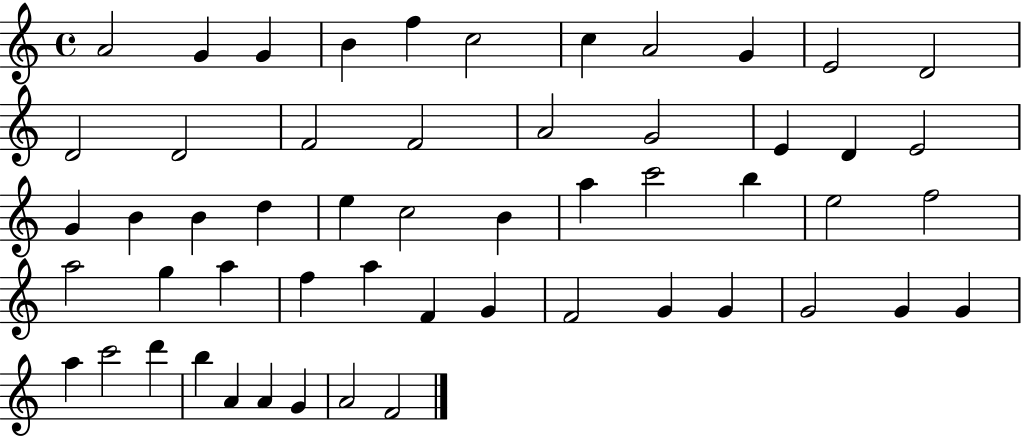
{
  \clef treble
  \time 4/4
  \defaultTimeSignature
  \key c \major
  a'2 g'4 g'4 | b'4 f''4 c''2 | c''4 a'2 g'4 | e'2 d'2 | \break d'2 d'2 | f'2 f'2 | a'2 g'2 | e'4 d'4 e'2 | \break g'4 b'4 b'4 d''4 | e''4 c''2 b'4 | a''4 c'''2 b''4 | e''2 f''2 | \break a''2 g''4 a''4 | f''4 a''4 f'4 g'4 | f'2 g'4 g'4 | g'2 g'4 g'4 | \break a''4 c'''2 d'''4 | b''4 a'4 a'4 g'4 | a'2 f'2 | \bar "|."
}